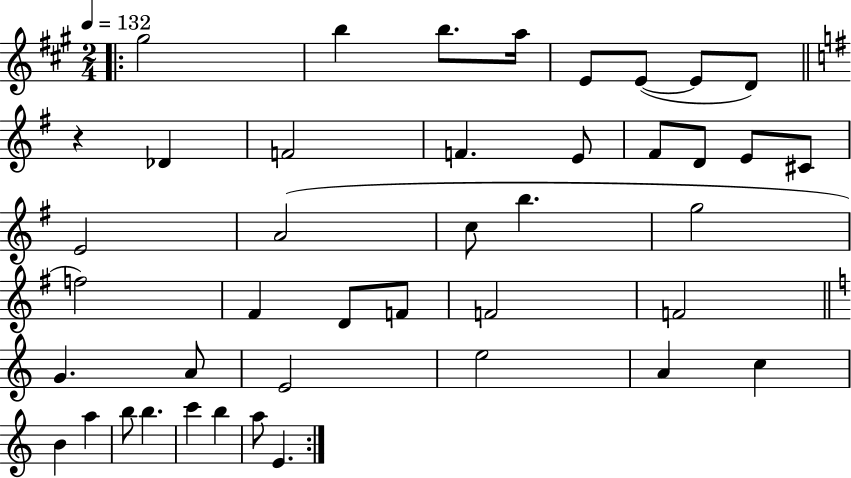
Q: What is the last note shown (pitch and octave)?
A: E4